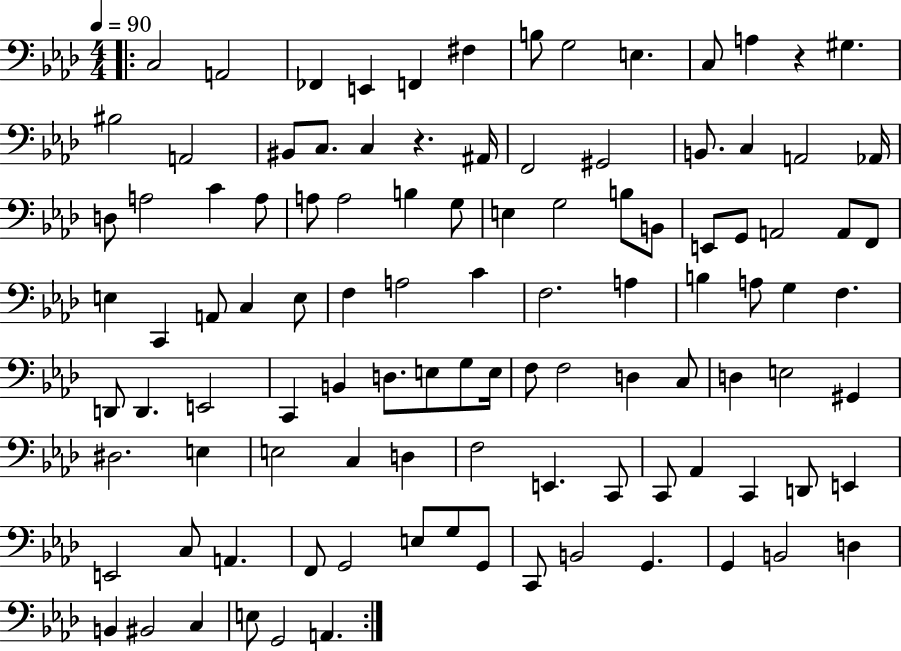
C3/h A2/h Fb2/q E2/q F2/q F#3/q B3/e G3/h E3/q. C3/e A3/q R/q G#3/q. B#3/h A2/h B#2/e C3/e. C3/q R/q. A#2/s F2/h G#2/h B2/e. C3/q A2/h Ab2/s D3/e A3/h C4/q A3/e A3/e A3/h B3/q G3/e E3/q G3/h B3/e B2/e E2/e G2/e A2/h A2/e F2/e E3/q C2/q A2/e C3/q E3/e F3/q A3/h C4/q F3/h. A3/q B3/q A3/e G3/q F3/q. D2/e D2/q. E2/h C2/q B2/q D3/e. E3/e G3/e E3/s F3/e F3/h D3/q C3/e D3/q E3/h G#2/q D#3/h. E3/q E3/h C3/q D3/q F3/h E2/q. C2/e C2/e Ab2/q C2/q D2/e E2/q E2/h C3/e A2/q. F2/e G2/h E3/e G3/e G2/e C2/e B2/h G2/q. G2/q B2/h D3/q B2/q B#2/h C3/q E3/e G2/h A2/q.